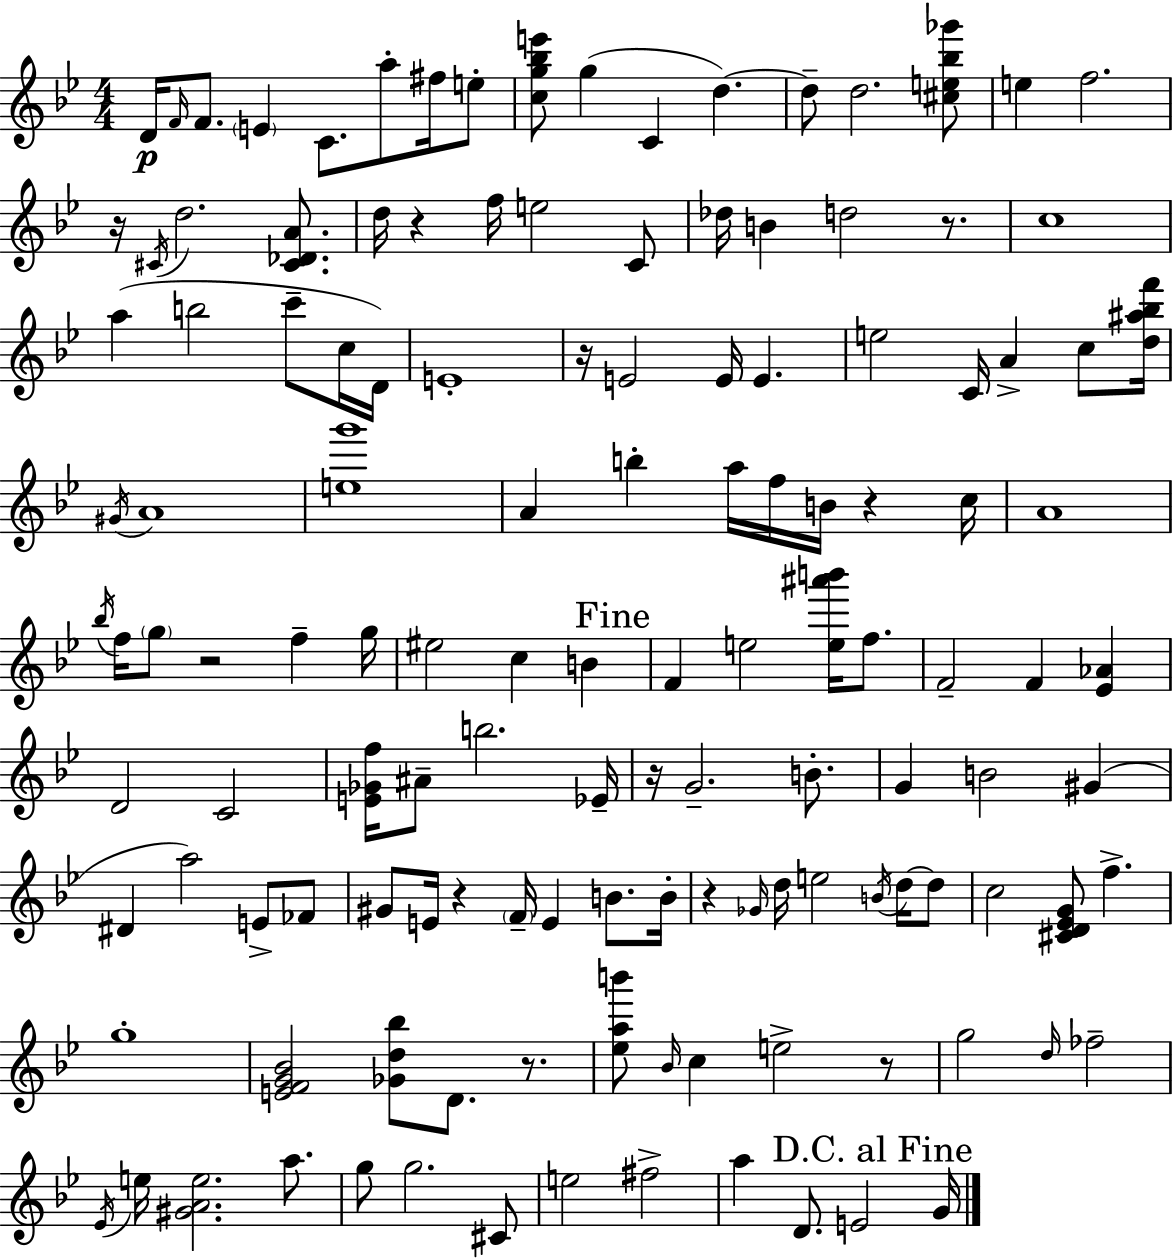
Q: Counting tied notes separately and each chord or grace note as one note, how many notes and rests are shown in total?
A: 132